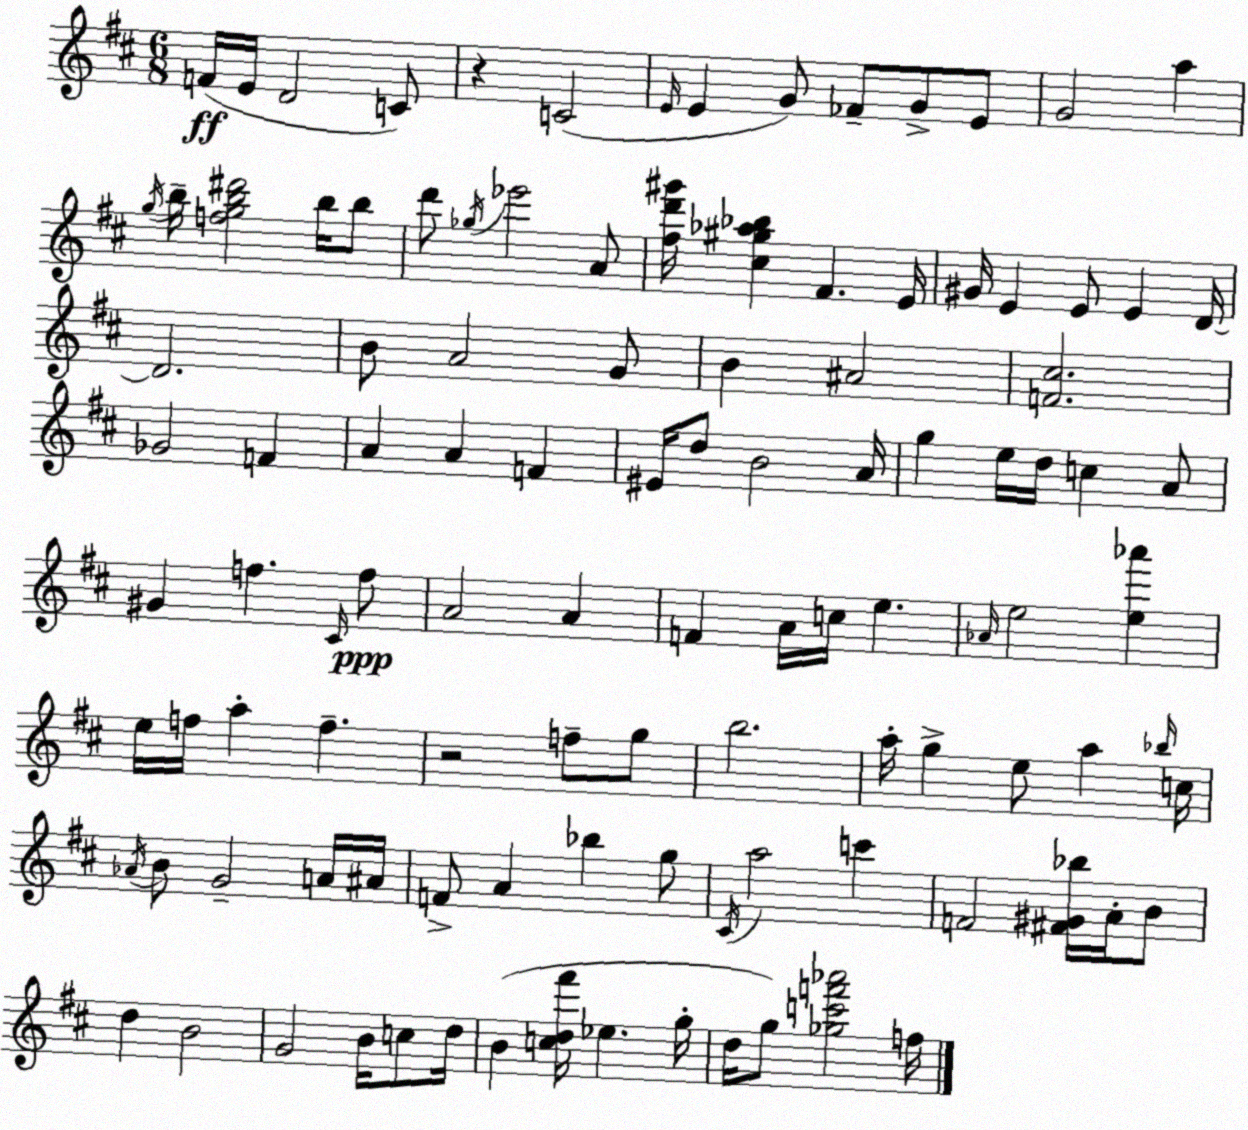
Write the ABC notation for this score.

X:1
T:
M:6/8
L:1/8
K:D
(!ff!=F/2 E/2 D4 =C) | z2 (=C4 | {E/2} E2 G) !tenuto!_F !accent!G E | G4 a2 |
{/g/2} !tenuto!b/2 [=fgb^d']4 b/2 b | d' {/_g/2} _e'4 A | [fd'^g']/2 [c^g_a_b]2 F3 E/2 | ^G/2 E2 E E2 D/2- |
D6 | B A4 G | B2 ^A4 | [=Fc]6 |
_G4 =F2 | A2 A2 =F2 | ^E/2 d B4 A/2 | g2 e/2 d/2 =c2 A |
^G2 =f3 {C/2} !ppp!=f | A4 A2 | =F2 A/2 =c/2 e3 | {_A/2} e4 [e_a']2 |
e/2 =f/2 .a2 !tenuto!=f3 | z4 !tenuto!=f g | b6 | .a/2 !accent!g2 e a2 {_b/2} =c/2 |
{/_A/2} B !tenuto!G4 =A/2 ^A/2 | !accent!=F A2 _b2 g | {/C/2} a4 =c'2 | =F4 [^F^G_b]/2 .A/2 =B |
d2 B4 | G4 B/2 =c d/2 | (B2 [=cdf']/2 _e3 .g/2 | d/2 g) [_g=c'=f'_a']4 =f/2 |]